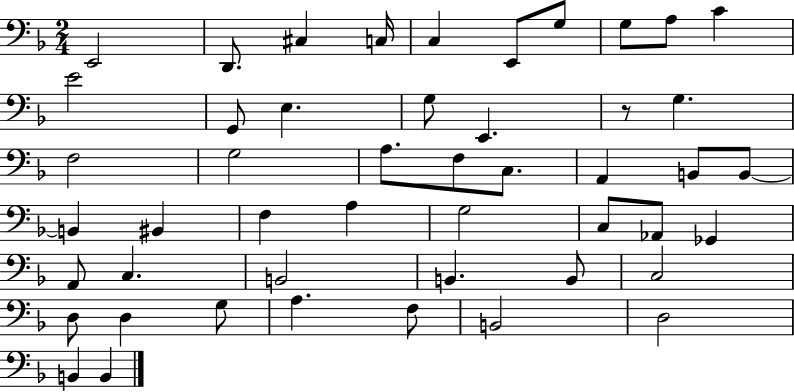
X:1
T:
M:2/4
L:1/8
K:F clef=bass
E,,4 | D,,3/2 ^C,2 =C,/2 | C,2 E,, G, | G, A, C2 |
E4 | G,, E,3 | G, E,,3 | z G,3 |
F,4 | G,4 | A,3/2 F, C,3/2 | A,,2 =B,, =B,,- |
=B,,2 ^B,,2 | F,2 A,2 | G,4 | C, _A,, _G,,2 |
A,, C,3 | =B,,4 | =B,,3 =B,, | C,4 |
D, D,2 G, | A,3 F, | =B,,4 | D,4 |
=B,,2 =B,,2 |]